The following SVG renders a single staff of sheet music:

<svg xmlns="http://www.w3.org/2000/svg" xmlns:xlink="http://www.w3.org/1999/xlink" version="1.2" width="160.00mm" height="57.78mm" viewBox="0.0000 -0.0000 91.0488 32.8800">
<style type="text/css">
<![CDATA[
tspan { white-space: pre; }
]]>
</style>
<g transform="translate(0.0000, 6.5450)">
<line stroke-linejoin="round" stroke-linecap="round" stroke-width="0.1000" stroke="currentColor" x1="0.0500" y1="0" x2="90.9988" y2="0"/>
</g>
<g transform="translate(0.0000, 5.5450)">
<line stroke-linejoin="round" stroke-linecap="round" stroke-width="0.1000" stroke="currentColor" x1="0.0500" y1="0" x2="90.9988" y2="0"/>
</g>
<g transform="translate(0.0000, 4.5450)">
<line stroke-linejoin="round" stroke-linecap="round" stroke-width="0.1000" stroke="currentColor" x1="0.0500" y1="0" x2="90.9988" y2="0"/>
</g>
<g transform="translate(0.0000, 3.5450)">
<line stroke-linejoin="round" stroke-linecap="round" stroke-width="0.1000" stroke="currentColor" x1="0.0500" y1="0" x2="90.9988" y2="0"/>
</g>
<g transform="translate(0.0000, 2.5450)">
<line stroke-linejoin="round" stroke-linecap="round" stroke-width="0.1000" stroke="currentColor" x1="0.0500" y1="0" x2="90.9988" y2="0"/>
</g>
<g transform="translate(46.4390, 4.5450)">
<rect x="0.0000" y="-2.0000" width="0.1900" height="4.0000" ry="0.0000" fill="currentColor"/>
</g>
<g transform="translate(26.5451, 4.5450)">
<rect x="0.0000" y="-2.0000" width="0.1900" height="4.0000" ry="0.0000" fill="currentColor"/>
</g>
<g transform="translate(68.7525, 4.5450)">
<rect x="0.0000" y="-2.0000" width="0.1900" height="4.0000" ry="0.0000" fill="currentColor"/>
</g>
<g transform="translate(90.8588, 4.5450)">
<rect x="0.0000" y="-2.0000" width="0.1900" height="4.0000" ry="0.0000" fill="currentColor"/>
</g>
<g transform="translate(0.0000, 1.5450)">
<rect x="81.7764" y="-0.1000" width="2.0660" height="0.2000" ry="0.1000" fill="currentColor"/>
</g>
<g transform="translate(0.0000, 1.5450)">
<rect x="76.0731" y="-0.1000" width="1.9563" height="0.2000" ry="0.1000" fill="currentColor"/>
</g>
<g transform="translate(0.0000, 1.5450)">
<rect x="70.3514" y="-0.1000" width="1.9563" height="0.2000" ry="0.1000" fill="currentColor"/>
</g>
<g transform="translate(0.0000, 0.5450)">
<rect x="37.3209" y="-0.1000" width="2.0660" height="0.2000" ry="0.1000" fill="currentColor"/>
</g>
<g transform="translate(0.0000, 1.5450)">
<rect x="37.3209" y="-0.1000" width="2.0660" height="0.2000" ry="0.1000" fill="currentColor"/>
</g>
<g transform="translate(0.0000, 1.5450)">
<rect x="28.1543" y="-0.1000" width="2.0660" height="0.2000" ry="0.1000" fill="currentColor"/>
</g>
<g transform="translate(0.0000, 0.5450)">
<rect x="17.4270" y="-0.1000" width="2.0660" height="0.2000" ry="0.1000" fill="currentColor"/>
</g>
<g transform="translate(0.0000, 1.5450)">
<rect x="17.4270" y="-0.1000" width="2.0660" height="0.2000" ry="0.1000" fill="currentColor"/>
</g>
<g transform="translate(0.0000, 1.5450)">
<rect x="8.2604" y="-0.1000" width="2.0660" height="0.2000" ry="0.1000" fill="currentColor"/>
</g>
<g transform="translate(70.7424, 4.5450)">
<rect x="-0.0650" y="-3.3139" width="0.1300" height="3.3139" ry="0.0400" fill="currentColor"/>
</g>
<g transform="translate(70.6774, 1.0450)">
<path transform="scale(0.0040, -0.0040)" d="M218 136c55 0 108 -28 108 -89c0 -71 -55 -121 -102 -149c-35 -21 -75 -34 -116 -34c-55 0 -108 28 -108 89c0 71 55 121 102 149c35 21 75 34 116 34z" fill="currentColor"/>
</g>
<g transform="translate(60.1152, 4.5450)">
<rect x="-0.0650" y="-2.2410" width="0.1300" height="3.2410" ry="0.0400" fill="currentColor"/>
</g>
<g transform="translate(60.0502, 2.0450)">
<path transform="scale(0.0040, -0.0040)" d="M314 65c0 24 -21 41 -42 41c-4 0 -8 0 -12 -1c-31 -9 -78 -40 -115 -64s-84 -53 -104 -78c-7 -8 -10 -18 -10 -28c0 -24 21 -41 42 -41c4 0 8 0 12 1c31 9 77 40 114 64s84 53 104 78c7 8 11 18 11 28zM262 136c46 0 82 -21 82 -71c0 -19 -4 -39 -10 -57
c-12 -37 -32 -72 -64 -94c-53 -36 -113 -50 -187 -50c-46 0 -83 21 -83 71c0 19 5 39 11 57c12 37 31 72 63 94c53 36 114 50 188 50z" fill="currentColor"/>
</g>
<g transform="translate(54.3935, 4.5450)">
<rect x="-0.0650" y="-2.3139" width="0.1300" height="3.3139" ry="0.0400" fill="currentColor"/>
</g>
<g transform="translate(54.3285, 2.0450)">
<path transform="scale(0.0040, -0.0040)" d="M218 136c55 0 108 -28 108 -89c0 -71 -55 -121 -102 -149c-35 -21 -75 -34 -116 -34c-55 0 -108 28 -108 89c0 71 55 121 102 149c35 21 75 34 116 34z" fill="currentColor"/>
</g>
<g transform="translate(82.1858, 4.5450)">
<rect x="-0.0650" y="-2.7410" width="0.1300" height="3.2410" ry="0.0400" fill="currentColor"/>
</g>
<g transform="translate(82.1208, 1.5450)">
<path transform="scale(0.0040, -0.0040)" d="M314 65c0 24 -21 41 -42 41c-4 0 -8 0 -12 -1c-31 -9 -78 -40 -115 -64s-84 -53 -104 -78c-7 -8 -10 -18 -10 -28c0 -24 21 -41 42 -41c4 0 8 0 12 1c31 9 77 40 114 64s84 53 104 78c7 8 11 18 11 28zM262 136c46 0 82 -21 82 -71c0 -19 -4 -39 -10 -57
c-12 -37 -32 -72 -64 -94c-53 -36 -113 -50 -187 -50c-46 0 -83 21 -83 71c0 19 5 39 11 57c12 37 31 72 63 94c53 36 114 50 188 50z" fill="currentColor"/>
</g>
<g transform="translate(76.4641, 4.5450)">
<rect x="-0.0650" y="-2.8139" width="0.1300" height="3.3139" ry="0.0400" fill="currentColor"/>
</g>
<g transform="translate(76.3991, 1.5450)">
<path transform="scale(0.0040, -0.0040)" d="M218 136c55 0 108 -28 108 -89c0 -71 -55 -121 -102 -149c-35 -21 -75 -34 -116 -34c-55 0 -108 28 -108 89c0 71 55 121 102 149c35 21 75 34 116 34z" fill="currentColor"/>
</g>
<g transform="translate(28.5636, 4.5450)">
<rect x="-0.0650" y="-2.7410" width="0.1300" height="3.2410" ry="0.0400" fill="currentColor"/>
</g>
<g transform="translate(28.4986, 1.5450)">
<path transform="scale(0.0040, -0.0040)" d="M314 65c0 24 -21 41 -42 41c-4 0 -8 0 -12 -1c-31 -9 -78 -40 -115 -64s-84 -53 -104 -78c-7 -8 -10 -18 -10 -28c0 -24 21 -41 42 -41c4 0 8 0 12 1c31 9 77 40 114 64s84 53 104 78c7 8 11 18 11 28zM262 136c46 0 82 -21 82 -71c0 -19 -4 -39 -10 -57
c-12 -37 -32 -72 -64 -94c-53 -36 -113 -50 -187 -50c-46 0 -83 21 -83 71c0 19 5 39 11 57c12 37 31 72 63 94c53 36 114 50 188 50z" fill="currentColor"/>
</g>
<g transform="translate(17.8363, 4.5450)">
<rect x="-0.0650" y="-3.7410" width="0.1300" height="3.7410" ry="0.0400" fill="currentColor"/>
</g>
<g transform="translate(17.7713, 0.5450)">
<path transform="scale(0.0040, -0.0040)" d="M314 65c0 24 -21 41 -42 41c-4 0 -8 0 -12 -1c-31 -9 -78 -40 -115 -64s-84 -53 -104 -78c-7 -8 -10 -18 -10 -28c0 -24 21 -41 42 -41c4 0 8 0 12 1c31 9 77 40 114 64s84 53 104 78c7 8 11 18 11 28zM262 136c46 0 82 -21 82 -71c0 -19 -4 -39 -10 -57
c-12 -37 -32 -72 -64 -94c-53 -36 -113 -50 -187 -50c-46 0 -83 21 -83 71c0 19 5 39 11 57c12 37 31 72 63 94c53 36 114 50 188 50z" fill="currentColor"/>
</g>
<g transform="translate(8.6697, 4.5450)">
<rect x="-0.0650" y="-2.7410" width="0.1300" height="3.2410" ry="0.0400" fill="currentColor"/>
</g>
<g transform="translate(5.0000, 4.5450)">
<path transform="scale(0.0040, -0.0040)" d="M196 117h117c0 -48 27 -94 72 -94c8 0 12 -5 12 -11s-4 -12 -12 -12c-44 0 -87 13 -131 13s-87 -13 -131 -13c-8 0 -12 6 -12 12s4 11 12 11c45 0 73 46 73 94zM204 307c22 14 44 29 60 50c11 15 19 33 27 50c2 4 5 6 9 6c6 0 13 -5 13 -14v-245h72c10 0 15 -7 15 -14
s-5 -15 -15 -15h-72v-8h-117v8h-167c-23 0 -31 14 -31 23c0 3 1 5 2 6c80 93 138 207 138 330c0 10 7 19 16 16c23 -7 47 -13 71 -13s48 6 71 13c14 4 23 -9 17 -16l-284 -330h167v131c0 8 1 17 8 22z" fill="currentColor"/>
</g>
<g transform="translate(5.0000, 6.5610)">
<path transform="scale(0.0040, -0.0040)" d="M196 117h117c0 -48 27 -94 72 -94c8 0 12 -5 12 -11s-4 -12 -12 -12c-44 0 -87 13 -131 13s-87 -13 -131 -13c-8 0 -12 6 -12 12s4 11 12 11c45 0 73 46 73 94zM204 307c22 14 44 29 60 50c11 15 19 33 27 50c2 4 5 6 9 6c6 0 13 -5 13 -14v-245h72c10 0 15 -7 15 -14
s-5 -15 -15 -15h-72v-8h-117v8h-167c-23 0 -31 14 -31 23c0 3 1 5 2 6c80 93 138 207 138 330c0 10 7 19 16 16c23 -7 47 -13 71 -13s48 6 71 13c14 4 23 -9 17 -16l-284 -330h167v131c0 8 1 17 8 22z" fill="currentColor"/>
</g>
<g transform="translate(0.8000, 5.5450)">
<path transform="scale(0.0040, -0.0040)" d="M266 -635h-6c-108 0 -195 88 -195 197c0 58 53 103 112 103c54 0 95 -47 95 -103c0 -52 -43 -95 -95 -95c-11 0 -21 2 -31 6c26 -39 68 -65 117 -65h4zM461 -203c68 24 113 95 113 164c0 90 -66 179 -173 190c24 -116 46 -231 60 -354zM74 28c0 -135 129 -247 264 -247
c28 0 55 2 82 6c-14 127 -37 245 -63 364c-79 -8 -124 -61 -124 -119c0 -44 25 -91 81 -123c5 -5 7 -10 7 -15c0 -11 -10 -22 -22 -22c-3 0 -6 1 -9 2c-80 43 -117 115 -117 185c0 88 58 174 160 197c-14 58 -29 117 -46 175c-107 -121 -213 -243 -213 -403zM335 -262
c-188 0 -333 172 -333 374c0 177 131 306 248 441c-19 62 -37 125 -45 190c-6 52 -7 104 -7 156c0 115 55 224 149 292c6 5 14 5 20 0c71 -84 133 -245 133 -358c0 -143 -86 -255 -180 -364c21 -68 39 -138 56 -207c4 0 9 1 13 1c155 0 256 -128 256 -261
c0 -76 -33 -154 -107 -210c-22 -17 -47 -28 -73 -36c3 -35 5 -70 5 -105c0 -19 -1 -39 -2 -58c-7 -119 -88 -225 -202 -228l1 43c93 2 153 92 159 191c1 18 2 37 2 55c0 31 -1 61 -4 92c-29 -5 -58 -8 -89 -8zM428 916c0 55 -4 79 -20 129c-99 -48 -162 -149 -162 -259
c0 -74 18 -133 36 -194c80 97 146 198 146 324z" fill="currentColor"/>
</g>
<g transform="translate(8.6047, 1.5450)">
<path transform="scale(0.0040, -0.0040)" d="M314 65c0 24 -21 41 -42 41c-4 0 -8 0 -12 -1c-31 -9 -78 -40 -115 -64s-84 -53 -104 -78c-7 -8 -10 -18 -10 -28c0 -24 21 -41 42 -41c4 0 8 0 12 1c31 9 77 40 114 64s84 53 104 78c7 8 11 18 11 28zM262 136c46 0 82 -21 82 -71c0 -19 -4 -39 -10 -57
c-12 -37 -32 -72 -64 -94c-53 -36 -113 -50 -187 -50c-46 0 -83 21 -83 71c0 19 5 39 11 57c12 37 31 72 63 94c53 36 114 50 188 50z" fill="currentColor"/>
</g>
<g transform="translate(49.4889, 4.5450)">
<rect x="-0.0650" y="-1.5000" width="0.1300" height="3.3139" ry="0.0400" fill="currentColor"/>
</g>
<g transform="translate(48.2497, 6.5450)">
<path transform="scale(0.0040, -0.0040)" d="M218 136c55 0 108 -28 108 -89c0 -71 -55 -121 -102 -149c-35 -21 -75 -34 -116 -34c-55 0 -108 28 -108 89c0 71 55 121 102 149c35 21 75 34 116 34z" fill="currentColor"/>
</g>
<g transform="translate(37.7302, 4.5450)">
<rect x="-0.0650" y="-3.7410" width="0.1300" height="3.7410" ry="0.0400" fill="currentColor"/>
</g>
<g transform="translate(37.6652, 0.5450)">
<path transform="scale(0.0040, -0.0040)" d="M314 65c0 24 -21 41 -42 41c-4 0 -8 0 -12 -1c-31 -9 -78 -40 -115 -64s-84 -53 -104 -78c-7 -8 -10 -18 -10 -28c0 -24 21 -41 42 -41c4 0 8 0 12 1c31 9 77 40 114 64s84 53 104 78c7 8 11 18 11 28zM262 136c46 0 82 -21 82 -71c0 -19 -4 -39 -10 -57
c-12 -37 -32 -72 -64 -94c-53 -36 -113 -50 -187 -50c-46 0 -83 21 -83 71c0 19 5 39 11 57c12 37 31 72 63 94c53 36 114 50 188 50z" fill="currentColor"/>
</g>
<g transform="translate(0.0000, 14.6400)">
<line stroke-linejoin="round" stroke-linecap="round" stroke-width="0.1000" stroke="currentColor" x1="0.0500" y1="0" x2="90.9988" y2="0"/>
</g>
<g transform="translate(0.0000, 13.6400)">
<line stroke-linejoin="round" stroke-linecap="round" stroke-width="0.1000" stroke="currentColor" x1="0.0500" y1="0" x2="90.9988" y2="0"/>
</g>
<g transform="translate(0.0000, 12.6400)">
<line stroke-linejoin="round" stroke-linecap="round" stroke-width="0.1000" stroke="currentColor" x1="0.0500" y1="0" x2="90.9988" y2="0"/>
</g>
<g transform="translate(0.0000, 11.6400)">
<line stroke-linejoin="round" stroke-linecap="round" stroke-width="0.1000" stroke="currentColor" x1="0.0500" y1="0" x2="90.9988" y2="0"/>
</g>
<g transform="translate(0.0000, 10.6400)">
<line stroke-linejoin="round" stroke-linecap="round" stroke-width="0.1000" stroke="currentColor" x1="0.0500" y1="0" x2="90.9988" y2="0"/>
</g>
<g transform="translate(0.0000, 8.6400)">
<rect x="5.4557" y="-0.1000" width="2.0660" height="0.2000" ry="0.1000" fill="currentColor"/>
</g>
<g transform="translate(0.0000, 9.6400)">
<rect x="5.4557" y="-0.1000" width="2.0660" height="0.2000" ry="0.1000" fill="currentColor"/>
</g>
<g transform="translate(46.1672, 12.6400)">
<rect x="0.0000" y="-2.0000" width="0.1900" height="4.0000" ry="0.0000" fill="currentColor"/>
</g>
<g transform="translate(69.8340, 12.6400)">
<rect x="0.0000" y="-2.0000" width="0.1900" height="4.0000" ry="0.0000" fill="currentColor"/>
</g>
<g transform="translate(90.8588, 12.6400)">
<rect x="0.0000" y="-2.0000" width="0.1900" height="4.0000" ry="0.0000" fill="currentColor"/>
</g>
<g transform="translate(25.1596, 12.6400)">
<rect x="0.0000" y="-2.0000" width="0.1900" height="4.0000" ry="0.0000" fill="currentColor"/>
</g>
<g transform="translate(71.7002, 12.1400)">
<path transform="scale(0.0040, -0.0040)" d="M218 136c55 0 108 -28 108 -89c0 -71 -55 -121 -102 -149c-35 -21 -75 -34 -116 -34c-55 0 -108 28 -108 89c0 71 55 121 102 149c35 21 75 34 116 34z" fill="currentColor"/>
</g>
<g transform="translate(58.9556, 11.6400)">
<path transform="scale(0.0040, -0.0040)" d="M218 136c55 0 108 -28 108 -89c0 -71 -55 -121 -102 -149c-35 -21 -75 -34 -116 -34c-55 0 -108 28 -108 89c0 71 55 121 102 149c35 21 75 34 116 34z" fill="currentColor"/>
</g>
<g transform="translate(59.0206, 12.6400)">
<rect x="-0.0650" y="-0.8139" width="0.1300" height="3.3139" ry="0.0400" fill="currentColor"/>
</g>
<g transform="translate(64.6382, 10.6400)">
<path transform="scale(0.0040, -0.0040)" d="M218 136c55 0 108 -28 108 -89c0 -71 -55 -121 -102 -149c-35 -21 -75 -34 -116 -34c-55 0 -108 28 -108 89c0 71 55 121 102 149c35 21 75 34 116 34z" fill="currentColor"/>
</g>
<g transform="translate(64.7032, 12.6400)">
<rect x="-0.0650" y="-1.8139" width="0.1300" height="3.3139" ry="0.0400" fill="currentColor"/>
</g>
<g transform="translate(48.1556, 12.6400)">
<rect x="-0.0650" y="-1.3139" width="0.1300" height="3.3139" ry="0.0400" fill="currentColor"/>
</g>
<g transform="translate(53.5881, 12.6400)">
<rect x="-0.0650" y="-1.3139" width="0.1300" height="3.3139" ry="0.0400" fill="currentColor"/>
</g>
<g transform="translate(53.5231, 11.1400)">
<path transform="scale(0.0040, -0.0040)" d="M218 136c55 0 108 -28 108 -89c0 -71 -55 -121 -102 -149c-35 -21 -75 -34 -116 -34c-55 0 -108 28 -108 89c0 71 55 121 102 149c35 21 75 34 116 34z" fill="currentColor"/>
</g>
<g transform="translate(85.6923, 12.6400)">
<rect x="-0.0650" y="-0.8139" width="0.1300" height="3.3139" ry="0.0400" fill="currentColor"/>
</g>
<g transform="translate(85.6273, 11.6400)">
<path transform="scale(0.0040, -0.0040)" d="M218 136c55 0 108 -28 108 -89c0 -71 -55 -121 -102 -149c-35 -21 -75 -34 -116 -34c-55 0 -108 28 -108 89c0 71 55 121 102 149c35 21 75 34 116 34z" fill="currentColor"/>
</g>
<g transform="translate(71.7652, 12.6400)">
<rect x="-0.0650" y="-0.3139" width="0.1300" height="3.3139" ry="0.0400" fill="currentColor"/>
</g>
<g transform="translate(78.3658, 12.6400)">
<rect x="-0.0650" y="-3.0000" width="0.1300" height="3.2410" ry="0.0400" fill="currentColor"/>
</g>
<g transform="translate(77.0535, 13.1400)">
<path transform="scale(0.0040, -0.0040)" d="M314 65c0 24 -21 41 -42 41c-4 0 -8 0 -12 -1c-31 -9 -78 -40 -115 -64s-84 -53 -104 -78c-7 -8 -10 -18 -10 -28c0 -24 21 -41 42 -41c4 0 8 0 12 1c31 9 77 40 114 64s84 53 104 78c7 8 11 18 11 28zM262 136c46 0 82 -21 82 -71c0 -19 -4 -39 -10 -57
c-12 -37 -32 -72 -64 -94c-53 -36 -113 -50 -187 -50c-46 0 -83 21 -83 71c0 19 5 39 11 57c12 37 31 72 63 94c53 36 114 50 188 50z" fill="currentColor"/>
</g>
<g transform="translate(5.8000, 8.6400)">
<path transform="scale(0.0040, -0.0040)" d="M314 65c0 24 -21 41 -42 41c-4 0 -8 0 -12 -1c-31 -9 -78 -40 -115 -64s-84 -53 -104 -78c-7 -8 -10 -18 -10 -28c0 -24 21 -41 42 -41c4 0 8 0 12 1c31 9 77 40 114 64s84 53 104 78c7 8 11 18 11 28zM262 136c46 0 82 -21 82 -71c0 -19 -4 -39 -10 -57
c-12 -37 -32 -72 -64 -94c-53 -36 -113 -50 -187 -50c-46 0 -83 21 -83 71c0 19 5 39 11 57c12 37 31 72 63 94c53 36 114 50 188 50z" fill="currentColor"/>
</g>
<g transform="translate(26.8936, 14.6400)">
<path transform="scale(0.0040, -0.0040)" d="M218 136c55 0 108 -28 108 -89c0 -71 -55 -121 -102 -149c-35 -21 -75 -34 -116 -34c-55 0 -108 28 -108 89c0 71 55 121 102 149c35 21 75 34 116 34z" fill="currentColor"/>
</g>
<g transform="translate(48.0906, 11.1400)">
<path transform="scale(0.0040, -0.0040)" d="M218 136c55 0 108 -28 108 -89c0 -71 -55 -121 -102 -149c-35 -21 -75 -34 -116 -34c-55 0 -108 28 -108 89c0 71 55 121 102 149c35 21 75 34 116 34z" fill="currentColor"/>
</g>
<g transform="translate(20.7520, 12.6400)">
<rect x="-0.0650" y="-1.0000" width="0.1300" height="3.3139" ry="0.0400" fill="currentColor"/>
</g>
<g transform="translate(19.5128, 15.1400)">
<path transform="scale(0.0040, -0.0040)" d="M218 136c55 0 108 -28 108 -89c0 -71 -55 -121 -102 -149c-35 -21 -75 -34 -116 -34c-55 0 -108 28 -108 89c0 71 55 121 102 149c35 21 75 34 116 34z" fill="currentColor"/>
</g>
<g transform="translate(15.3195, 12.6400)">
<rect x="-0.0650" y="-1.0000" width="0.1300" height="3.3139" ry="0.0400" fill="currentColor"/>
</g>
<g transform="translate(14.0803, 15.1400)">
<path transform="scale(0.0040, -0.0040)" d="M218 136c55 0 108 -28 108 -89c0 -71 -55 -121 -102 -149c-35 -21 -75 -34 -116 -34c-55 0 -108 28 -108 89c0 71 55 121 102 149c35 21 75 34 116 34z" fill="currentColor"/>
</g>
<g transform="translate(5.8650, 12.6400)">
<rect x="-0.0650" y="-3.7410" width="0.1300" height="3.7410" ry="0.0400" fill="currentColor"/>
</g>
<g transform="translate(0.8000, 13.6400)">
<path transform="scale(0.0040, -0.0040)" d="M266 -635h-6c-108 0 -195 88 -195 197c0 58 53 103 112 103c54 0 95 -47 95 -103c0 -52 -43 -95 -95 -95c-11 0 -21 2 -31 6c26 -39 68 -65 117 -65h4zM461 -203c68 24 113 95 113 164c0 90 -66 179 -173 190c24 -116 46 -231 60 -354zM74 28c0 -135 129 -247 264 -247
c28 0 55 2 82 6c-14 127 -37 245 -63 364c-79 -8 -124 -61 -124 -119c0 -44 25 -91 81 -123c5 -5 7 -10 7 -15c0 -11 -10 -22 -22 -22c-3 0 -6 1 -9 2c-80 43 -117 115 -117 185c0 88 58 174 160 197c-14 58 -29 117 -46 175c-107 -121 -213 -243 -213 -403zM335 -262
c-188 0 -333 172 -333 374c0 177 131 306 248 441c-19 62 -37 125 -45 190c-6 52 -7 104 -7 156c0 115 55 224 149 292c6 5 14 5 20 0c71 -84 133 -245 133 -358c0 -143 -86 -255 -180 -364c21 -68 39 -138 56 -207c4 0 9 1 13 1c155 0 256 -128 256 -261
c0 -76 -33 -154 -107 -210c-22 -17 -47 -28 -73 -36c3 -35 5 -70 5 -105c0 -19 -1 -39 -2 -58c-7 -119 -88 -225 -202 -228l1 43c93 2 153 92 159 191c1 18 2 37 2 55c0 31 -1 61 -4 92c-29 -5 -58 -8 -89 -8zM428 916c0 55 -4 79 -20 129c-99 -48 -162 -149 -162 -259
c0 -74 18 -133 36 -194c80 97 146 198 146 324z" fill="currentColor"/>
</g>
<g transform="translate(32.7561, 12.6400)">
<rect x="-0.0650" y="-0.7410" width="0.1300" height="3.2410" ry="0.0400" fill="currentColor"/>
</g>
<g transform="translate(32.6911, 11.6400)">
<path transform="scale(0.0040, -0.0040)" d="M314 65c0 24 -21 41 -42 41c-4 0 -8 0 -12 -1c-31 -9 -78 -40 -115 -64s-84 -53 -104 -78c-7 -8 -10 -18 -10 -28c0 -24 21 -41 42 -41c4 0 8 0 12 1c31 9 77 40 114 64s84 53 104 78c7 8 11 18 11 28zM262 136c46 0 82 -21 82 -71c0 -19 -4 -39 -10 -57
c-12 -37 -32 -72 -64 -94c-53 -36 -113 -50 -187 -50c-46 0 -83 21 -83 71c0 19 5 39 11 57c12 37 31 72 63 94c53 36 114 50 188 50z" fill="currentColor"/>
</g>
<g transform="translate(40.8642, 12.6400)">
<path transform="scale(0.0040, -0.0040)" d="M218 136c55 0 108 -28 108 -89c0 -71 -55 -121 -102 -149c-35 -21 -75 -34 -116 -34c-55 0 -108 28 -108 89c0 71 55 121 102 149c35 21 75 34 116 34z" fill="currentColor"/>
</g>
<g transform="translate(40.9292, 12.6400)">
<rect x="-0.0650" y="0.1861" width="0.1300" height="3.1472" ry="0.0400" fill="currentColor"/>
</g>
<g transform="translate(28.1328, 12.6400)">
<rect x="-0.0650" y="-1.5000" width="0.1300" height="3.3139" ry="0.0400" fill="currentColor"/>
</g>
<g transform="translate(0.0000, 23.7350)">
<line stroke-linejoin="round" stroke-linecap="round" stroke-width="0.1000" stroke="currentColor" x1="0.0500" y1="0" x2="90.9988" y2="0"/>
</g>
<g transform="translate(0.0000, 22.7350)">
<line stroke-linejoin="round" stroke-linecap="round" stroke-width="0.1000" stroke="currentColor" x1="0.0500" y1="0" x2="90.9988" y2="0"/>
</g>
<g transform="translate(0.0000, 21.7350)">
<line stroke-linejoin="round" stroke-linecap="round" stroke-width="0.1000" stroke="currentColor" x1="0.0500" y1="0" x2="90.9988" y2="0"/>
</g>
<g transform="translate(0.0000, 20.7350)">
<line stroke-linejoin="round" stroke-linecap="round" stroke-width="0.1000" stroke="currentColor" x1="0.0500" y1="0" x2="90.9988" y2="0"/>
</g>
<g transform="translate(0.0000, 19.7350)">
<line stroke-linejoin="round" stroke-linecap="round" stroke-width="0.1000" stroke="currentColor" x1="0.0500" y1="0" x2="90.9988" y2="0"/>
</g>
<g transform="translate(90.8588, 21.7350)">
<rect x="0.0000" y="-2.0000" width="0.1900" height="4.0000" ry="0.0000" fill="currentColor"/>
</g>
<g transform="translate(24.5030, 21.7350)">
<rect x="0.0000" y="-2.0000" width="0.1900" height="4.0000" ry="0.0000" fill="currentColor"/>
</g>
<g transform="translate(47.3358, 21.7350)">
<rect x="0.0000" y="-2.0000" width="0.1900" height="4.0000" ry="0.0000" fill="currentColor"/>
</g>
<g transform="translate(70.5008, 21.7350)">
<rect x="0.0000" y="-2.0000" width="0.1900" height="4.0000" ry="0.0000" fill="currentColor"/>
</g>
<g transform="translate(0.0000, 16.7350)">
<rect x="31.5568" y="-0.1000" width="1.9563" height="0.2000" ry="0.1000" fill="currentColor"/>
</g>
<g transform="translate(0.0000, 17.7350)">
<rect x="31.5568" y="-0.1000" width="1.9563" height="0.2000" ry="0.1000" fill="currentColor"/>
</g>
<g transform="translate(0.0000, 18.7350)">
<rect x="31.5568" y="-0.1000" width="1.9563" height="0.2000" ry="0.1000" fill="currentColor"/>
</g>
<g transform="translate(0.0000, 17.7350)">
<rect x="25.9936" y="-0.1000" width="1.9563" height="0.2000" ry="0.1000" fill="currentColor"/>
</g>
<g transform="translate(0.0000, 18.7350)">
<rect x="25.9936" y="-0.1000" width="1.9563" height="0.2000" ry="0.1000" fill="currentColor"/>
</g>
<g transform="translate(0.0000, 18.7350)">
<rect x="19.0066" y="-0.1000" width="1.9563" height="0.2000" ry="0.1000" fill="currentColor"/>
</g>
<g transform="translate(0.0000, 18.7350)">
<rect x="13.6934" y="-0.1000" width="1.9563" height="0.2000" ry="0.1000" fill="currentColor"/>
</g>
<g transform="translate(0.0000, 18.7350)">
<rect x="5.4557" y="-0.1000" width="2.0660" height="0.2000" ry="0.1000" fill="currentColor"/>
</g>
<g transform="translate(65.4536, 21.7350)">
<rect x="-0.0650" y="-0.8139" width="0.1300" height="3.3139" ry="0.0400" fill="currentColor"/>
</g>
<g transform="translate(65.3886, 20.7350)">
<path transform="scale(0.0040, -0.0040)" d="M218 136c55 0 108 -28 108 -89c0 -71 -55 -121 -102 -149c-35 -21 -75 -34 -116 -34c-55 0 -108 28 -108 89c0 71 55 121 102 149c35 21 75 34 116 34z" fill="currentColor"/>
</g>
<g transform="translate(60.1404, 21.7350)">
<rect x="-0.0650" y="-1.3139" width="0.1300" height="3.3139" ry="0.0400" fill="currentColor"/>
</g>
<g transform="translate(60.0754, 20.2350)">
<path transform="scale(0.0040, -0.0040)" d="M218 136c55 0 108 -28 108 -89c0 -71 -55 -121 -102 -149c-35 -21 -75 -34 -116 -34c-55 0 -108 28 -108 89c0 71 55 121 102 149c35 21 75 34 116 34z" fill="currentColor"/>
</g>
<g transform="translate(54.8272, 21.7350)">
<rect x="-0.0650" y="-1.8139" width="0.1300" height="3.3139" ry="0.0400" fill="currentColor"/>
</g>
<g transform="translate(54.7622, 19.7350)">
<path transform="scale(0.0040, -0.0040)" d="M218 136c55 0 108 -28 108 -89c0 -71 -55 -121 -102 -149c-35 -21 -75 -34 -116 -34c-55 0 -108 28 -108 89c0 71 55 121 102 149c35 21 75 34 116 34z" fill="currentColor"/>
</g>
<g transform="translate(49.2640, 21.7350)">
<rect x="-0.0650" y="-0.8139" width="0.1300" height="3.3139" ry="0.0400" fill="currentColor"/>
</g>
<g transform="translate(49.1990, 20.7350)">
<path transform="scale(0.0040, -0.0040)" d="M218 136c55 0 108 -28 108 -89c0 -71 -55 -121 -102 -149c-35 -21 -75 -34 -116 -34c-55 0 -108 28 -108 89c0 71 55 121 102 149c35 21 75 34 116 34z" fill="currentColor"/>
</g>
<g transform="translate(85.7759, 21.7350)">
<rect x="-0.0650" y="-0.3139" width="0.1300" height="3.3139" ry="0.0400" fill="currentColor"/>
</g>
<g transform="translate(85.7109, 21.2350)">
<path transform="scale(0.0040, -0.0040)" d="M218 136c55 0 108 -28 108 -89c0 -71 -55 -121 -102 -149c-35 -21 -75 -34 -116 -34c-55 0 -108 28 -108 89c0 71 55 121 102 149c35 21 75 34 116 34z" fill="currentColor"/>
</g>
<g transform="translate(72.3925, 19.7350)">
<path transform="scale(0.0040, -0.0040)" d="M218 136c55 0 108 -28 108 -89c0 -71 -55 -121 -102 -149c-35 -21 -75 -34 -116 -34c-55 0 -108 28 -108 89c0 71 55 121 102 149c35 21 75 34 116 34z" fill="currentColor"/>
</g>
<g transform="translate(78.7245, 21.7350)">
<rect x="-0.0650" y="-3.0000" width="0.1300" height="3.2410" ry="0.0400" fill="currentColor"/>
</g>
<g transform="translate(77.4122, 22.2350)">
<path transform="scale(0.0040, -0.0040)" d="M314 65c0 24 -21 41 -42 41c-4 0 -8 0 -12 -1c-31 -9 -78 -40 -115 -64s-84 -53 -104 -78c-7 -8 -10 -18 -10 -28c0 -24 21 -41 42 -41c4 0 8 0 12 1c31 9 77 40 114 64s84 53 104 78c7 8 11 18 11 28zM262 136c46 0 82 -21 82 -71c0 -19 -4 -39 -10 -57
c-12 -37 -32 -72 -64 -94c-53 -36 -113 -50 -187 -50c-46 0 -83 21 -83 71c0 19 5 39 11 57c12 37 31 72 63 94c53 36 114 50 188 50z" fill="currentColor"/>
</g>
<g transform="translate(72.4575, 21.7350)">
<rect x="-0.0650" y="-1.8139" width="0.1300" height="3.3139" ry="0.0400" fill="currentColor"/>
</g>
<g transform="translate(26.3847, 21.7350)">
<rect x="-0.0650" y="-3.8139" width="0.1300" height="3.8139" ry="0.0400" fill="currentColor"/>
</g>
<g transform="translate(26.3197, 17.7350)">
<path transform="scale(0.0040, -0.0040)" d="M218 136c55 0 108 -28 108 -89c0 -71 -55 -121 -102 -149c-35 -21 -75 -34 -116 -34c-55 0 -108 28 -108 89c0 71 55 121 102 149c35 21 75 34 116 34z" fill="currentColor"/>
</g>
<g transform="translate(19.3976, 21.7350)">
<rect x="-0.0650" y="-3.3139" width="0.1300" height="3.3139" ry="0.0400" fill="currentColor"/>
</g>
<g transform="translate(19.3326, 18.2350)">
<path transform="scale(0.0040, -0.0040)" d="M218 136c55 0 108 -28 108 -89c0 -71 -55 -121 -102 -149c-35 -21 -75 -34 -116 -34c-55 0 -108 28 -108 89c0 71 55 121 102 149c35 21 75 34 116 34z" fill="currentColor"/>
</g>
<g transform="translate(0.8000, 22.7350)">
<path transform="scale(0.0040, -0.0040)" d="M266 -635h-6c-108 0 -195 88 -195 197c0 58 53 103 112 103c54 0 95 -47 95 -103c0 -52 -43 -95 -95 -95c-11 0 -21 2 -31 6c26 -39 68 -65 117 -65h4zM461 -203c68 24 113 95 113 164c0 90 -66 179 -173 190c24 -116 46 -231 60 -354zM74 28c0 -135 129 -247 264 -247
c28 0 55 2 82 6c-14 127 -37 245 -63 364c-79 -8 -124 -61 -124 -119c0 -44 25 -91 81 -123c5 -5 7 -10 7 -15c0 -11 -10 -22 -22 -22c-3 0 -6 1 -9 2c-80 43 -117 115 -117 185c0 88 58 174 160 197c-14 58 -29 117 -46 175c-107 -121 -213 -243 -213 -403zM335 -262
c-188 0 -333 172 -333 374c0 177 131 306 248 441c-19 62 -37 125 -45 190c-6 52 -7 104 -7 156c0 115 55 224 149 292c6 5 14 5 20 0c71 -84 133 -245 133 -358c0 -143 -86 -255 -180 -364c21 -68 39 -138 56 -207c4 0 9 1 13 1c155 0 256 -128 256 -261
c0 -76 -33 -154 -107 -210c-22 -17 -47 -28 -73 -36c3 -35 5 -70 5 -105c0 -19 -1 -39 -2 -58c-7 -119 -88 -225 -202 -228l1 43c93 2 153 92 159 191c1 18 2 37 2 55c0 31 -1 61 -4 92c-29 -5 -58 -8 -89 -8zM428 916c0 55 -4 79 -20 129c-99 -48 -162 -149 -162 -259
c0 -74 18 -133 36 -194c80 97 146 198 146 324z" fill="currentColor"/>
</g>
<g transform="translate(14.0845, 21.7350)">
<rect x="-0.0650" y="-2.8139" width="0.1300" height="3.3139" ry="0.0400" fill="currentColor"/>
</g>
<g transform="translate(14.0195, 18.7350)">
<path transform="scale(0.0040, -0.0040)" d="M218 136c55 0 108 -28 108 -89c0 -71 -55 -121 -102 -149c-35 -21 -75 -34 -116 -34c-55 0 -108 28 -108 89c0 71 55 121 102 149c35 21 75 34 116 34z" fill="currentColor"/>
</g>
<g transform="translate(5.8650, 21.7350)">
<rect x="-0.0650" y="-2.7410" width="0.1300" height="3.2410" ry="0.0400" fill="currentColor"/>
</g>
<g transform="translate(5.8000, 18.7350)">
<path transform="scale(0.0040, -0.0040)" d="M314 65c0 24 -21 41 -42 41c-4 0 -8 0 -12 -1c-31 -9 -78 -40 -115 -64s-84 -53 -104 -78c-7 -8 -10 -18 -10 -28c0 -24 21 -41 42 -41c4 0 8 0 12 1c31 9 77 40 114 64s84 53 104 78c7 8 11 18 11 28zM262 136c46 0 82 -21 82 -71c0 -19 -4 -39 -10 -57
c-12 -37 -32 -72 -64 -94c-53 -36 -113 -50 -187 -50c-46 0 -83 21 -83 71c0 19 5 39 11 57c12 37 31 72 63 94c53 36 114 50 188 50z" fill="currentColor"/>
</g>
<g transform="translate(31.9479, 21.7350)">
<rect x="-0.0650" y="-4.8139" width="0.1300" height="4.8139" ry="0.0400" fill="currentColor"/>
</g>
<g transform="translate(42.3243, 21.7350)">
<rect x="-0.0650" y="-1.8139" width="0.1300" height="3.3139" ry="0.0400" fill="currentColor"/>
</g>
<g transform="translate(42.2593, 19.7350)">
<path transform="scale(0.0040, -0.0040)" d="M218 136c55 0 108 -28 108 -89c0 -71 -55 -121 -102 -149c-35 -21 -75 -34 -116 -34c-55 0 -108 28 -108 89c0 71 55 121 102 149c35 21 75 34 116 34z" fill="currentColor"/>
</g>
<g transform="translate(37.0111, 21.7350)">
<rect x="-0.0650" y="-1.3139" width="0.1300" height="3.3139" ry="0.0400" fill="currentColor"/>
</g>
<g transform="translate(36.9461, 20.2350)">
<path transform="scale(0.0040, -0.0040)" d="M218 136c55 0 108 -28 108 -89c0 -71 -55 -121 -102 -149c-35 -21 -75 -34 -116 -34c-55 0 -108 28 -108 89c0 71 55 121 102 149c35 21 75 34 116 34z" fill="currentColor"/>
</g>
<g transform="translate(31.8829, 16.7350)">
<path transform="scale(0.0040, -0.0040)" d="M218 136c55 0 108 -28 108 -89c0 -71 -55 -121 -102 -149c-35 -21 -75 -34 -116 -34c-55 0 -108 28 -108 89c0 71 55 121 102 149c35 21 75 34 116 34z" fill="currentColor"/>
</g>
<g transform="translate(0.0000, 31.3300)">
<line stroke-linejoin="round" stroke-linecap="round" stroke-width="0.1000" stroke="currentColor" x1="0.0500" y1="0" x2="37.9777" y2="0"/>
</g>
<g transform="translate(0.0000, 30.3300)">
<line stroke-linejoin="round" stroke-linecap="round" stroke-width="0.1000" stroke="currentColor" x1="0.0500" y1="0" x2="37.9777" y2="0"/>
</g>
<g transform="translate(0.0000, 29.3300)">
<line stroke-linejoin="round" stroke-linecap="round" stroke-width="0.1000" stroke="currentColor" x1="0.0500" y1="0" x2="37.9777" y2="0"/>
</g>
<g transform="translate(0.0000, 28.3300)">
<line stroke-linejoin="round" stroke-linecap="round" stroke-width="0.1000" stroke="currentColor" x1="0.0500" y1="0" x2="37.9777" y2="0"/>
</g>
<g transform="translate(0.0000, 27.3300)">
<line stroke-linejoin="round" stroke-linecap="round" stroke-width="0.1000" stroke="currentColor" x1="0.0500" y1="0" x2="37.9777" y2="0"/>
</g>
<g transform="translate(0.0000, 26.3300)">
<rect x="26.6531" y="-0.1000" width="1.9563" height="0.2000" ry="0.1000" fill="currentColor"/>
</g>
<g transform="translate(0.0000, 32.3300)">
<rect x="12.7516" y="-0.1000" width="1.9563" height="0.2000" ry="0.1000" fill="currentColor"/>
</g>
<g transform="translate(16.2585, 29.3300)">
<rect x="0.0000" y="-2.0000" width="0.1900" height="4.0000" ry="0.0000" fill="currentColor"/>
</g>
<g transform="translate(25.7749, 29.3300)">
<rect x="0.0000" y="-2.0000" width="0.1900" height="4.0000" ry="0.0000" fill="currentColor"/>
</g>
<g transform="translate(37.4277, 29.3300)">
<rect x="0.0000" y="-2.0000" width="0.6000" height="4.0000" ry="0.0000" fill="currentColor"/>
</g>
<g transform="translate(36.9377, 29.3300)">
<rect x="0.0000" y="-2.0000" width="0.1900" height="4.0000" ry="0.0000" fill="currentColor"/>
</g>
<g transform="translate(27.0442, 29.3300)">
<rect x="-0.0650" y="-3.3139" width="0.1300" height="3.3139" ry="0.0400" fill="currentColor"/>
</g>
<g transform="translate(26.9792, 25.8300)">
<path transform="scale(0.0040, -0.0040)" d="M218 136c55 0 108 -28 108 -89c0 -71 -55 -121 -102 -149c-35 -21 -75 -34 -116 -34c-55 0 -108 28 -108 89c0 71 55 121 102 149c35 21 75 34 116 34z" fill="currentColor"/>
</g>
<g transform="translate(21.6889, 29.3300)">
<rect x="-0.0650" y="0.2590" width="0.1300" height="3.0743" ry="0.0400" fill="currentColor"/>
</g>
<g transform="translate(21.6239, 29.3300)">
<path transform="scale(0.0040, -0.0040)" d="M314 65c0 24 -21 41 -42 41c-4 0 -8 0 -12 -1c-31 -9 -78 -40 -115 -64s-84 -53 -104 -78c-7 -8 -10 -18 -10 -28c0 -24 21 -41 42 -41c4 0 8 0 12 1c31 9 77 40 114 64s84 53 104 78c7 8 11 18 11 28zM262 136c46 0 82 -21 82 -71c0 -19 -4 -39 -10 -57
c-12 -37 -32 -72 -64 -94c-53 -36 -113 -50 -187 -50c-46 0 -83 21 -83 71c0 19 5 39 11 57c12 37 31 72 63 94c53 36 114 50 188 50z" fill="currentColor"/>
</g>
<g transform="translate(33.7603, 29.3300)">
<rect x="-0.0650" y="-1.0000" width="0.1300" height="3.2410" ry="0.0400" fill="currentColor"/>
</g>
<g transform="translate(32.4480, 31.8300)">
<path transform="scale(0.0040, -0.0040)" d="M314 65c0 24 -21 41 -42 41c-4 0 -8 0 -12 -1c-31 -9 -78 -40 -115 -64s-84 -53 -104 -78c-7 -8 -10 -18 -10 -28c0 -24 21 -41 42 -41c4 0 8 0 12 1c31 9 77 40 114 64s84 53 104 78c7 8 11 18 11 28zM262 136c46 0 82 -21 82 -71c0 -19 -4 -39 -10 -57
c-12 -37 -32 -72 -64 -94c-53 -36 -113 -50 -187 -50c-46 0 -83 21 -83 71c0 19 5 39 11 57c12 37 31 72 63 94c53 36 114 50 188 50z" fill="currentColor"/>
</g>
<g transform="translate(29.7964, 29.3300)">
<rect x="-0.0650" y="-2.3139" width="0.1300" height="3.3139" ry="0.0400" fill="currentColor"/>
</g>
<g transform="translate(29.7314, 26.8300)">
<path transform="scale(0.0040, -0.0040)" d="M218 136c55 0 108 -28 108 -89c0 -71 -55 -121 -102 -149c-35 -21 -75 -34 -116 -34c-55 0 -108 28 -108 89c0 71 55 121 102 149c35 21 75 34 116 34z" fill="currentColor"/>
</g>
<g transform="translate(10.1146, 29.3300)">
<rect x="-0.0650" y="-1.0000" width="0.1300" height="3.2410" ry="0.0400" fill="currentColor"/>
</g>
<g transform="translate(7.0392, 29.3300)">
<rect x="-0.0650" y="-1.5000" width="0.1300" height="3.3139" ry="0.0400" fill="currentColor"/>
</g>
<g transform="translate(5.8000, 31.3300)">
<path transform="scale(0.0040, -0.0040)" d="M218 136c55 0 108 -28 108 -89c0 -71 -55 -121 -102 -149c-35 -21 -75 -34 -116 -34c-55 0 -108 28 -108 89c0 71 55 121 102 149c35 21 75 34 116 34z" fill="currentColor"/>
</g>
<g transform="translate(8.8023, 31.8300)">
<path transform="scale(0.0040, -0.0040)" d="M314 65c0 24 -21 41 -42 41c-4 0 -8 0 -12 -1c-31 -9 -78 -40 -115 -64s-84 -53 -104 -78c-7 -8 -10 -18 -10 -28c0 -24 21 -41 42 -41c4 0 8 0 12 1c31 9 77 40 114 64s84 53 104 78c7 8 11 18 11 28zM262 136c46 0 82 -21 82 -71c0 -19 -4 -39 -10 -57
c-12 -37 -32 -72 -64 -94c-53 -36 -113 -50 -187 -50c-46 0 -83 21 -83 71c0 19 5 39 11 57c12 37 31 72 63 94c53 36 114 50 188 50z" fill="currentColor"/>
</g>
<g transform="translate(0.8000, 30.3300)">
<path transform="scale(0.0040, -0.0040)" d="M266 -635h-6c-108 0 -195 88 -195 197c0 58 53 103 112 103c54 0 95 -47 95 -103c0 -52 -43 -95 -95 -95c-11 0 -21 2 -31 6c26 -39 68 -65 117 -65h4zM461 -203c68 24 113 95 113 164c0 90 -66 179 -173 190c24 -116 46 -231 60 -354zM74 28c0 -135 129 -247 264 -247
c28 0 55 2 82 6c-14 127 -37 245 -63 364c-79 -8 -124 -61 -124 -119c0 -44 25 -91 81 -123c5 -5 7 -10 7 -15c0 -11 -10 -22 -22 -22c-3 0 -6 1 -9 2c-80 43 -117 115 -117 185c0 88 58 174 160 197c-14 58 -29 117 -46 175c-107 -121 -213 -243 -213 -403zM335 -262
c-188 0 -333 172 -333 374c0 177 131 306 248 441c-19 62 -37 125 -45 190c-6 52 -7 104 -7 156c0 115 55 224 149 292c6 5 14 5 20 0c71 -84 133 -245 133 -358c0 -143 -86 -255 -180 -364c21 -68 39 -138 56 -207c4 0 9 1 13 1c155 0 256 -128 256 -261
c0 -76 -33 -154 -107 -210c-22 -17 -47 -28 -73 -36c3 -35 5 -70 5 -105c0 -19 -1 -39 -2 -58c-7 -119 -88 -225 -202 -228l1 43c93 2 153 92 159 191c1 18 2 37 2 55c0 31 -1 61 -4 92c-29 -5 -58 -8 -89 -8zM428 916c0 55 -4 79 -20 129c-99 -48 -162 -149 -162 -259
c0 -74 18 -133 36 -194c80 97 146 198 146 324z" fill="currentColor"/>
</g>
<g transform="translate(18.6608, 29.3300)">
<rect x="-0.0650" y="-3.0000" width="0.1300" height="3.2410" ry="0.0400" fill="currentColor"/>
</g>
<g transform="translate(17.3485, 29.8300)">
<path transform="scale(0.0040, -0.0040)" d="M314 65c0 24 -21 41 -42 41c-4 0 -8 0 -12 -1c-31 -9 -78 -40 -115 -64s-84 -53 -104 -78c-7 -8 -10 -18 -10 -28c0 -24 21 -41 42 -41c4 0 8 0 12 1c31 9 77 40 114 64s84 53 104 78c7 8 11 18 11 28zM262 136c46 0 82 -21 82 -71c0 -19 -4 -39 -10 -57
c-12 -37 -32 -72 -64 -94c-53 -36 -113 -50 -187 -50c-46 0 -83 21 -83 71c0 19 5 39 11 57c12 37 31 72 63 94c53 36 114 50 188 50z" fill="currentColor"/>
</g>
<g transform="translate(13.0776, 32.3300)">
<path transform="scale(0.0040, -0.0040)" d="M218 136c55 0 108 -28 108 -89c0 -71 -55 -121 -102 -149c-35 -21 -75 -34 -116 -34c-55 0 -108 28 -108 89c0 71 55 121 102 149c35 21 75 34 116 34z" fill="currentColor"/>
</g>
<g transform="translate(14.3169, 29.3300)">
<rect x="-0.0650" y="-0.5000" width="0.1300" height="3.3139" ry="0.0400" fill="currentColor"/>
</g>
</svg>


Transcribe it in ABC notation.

X:1
T:
M:4/4
L:1/8
K:C
a4 c'4 | a4 c'4 | E2 g2 g4 | b2 a2 a4 |
c'4 D2 D2 | E2 d4 B2 | e2 e2 d2 f2 | c2 A4 d2 |
a4 a2 b2 | c'2 e'2 e2 f2 | d2 f2 e2 d2 | f2 A4 c2 |
E2 D4 C2 | A4 B4 | b2 g2 D4 |]